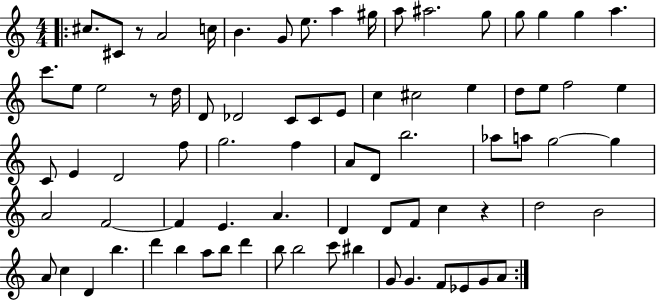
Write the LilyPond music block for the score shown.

{
  \clef treble
  \numericTimeSignature
  \time 4/4
  \key c \major
  \repeat volta 2 { \bar ".|:" cis''8. cis'8 r8 a'2 c''16 | b'4. g'8 e''8. a''4 gis''16 | a''8 ais''2. g''8 | g''8 g''4 g''4 a''4. | \break c'''8. e''8 e''2 r8 d''16 | d'8 des'2 c'8 c'8 e'8 | c''4 cis''2 e''4 | d''8 e''8 f''2 e''4 | \break c'8 e'4 d'2 f''8 | g''2. f''4 | a'8 d'8 b''2. | aes''8 a''8 g''2~ g''4 | \break a'2 f'2~ | f'4 e'4. a'4. | d'4 d'8 f'8 c''4 r4 | d''2 b'2 | \break a'8 c''4 d'4 b''4. | d'''4 b''4 a''8 b''8 d'''4 | b''8 b''2 c'''8 bis''4 | g'8 g'4. f'8 ees'8 g'8 a'8 | \break }
}